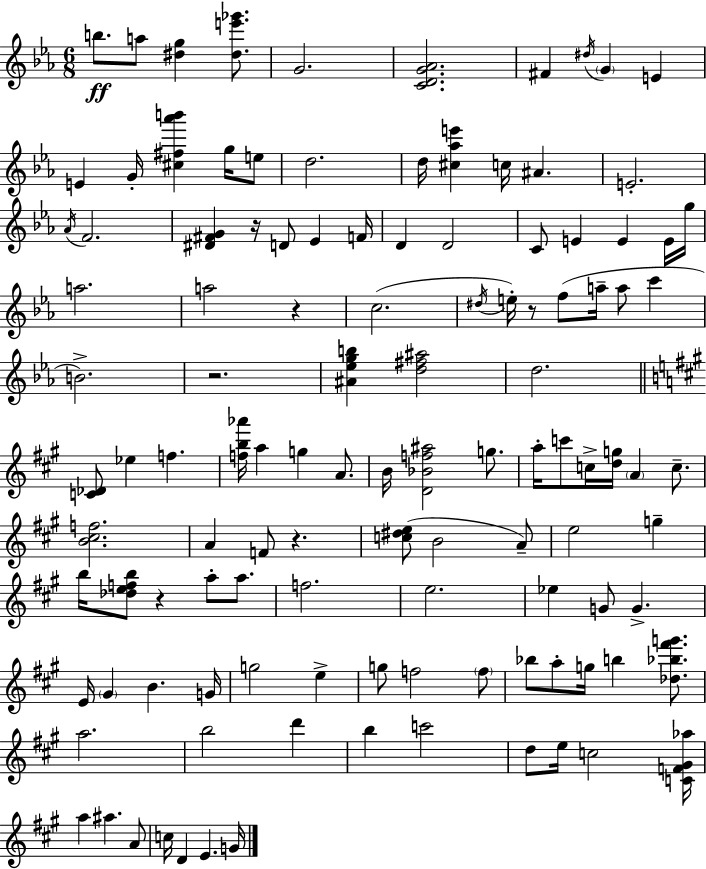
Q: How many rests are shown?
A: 6